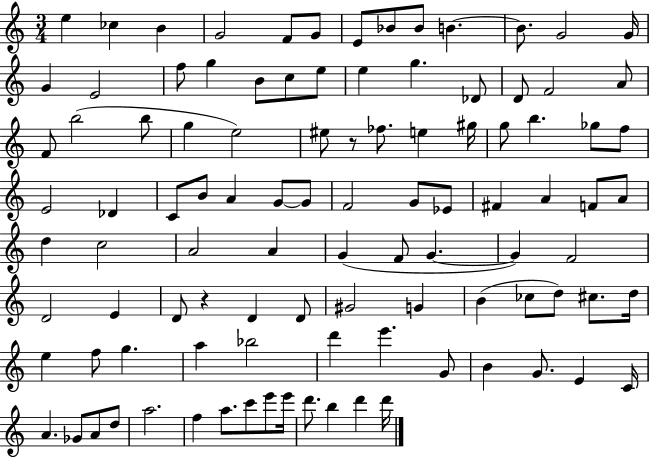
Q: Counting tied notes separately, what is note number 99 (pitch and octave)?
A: D6